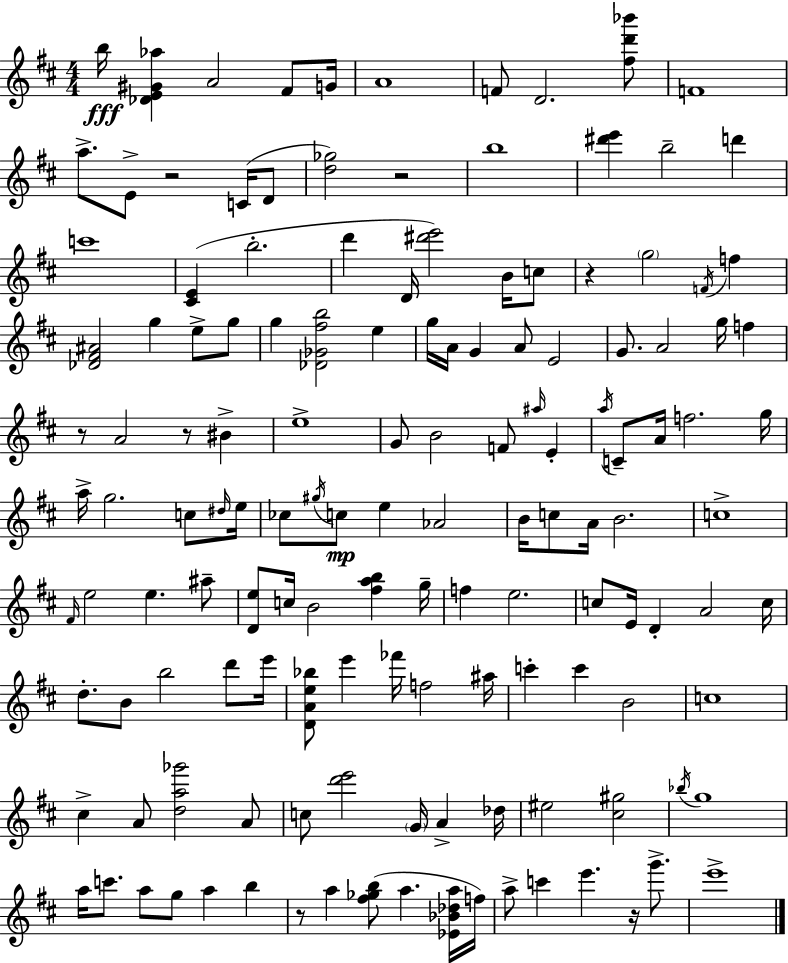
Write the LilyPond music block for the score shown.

{
  \clef treble
  \numericTimeSignature
  \time 4/4
  \key d \major
  b''16\fff <des' e' gis' aes''>4 a'2 fis'8 g'16 | a'1 | f'8 d'2. <fis'' d''' bes'''>8 | f'1 | \break a''8.-> e'8-> r2 c'16( d'8 | <d'' ges''>2) r2 | b''1 | <dis''' e'''>4 b''2-- d'''4 | \break c'''1 | <cis' e'>4( b''2.-. | d'''4 d'16 <dis''' e'''>2) b'16 c''8 | r4 \parenthesize g''2 \acciaccatura { f'16 } f''4 | \break <des' fis' ais'>2 g''4 e''8-> g''8 | g''4 <des' ges' fis'' b''>2 e''4 | g''16 a'16 g'4 a'8 e'2 | g'8. a'2 g''16 f''4 | \break r8 a'2 r8 bis'4-> | e''1-> | g'8 b'2 f'8 \grace { ais''16 } e'4-. | \acciaccatura { a''16 } c'8-- a'16 f''2. g''16 | \break a''16-> g''2. c''8 \grace { dis''16 } e''16 | ces''8 \acciaccatura { gis''16 }\mp c''8 e''4 aes'2 | b'16 c''8 a'16 b'2. | c''1-> | \break \grace { fis'16 } e''2 e''4. ais''8-- | <d' e''>8 c''16 b'2 <fis'' a'' b''>4 g''16-- | f''4 e''2. | c''8 e'16 d'4-. a'2 c''16 | \break d''8.-. b'8 b''2 d'''8 e'''16 | <d' a' e'' bes''>8 e'''4 fes'''16 f''2 ais''16 | c'''4-. c'''4 b'2 | c''1 | \break cis''4-> a'8 <d'' a'' ges'''>2 a'8 | c''8 <d''' e'''>2 \parenthesize g'16 a'4-> des''16 | eis''2 <cis'' gis''>2 | \acciaccatura { bes''16 } g''1 | \break a''16 c'''8. a''8 g''8 a''4 b''4 | r8 a''4 <fis'' ges'' b''>8( a''4. <ees' bes' des'' a''>16 f''16) | a''8-> c'''4 e'''4. r16 g'''8.-> | e'''1-> | \break \bar "|."
}